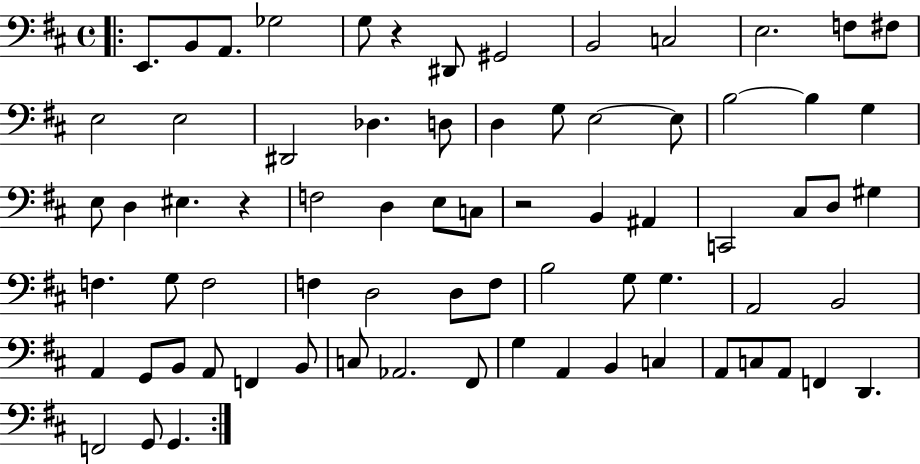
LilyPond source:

{
  \clef bass
  \time 4/4
  \defaultTimeSignature
  \key d \major
  \repeat volta 2 { \bar ".|:" e,8. b,8 a,8. ges2 | g8 r4 dis,8 gis,2 | b,2 c2 | e2. f8 fis8 | \break e2 e2 | dis,2 des4. d8 | d4 g8 e2~ e8 | b2~ b4 g4 | \break e8 d4 eis4. r4 | f2 d4 e8 c8 | r2 b,4 ais,4 | c,2 cis8 d8 gis4 | \break f4. g8 f2 | f4 d2 d8 f8 | b2 g8 g4. | a,2 b,2 | \break a,4 g,8 b,8 a,8 f,4 b,8 | c8 aes,2. fis,8 | g4 a,4 b,4 c4 | a,8 c8 a,8 f,4 d,4. | \break f,2 g,8 g,4. | }
}